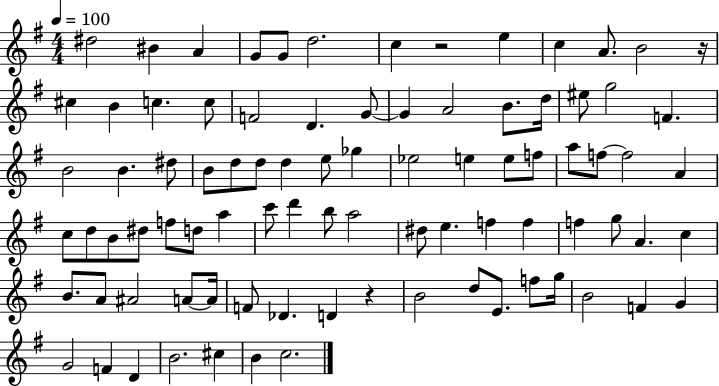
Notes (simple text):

D#5/h B#4/q A4/q G4/e G4/e D5/h. C5/q R/h E5/q C5/q A4/e. B4/h R/s C#5/q B4/q C5/q. C5/e F4/h D4/q. G4/e G4/q A4/h B4/e. D5/s E#5/e G5/h F4/q. B4/h B4/q. D#5/e B4/e D5/e D5/e D5/q E5/e Gb5/q Eb5/h E5/q E5/e F5/e A5/e F5/e F5/h A4/q C5/e D5/e B4/e D#5/e F5/e D5/e A5/q C6/e D6/q B5/e A5/h D#5/e E5/q. F5/q F5/q F5/q G5/e A4/q. C5/q B4/e. A4/e A#4/h A4/e A4/s F4/e Db4/q. D4/q R/q B4/h D5/e E4/e. F5/e G5/s B4/h F4/q G4/q G4/h F4/q D4/q B4/h. C#5/q B4/q C5/h.